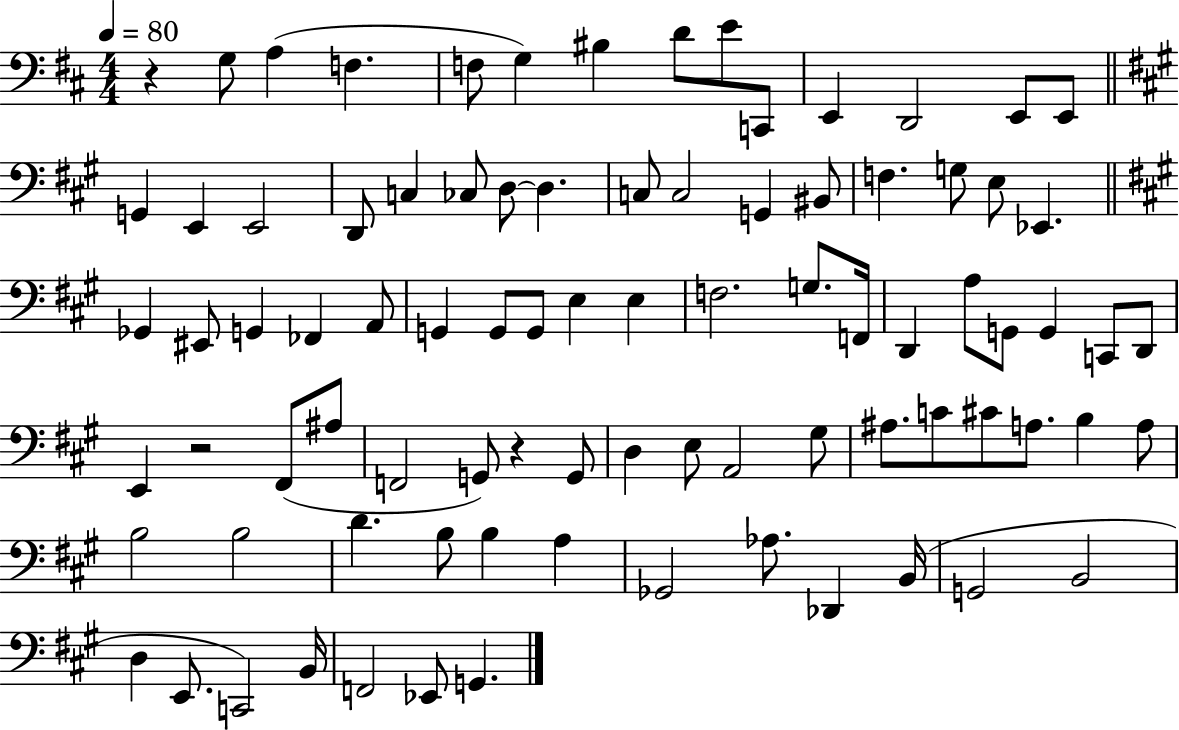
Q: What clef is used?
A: bass